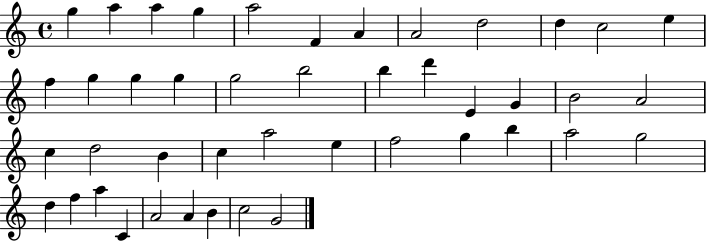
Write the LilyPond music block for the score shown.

{
  \clef treble
  \time 4/4
  \defaultTimeSignature
  \key c \major
  g''4 a''4 a''4 g''4 | a''2 f'4 a'4 | a'2 d''2 | d''4 c''2 e''4 | \break f''4 g''4 g''4 g''4 | g''2 b''2 | b''4 d'''4 e'4 g'4 | b'2 a'2 | \break c''4 d''2 b'4 | c''4 a''2 e''4 | f''2 g''4 b''4 | a''2 g''2 | \break d''4 f''4 a''4 c'4 | a'2 a'4 b'4 | c''2 g'2 | \bar "|."
}